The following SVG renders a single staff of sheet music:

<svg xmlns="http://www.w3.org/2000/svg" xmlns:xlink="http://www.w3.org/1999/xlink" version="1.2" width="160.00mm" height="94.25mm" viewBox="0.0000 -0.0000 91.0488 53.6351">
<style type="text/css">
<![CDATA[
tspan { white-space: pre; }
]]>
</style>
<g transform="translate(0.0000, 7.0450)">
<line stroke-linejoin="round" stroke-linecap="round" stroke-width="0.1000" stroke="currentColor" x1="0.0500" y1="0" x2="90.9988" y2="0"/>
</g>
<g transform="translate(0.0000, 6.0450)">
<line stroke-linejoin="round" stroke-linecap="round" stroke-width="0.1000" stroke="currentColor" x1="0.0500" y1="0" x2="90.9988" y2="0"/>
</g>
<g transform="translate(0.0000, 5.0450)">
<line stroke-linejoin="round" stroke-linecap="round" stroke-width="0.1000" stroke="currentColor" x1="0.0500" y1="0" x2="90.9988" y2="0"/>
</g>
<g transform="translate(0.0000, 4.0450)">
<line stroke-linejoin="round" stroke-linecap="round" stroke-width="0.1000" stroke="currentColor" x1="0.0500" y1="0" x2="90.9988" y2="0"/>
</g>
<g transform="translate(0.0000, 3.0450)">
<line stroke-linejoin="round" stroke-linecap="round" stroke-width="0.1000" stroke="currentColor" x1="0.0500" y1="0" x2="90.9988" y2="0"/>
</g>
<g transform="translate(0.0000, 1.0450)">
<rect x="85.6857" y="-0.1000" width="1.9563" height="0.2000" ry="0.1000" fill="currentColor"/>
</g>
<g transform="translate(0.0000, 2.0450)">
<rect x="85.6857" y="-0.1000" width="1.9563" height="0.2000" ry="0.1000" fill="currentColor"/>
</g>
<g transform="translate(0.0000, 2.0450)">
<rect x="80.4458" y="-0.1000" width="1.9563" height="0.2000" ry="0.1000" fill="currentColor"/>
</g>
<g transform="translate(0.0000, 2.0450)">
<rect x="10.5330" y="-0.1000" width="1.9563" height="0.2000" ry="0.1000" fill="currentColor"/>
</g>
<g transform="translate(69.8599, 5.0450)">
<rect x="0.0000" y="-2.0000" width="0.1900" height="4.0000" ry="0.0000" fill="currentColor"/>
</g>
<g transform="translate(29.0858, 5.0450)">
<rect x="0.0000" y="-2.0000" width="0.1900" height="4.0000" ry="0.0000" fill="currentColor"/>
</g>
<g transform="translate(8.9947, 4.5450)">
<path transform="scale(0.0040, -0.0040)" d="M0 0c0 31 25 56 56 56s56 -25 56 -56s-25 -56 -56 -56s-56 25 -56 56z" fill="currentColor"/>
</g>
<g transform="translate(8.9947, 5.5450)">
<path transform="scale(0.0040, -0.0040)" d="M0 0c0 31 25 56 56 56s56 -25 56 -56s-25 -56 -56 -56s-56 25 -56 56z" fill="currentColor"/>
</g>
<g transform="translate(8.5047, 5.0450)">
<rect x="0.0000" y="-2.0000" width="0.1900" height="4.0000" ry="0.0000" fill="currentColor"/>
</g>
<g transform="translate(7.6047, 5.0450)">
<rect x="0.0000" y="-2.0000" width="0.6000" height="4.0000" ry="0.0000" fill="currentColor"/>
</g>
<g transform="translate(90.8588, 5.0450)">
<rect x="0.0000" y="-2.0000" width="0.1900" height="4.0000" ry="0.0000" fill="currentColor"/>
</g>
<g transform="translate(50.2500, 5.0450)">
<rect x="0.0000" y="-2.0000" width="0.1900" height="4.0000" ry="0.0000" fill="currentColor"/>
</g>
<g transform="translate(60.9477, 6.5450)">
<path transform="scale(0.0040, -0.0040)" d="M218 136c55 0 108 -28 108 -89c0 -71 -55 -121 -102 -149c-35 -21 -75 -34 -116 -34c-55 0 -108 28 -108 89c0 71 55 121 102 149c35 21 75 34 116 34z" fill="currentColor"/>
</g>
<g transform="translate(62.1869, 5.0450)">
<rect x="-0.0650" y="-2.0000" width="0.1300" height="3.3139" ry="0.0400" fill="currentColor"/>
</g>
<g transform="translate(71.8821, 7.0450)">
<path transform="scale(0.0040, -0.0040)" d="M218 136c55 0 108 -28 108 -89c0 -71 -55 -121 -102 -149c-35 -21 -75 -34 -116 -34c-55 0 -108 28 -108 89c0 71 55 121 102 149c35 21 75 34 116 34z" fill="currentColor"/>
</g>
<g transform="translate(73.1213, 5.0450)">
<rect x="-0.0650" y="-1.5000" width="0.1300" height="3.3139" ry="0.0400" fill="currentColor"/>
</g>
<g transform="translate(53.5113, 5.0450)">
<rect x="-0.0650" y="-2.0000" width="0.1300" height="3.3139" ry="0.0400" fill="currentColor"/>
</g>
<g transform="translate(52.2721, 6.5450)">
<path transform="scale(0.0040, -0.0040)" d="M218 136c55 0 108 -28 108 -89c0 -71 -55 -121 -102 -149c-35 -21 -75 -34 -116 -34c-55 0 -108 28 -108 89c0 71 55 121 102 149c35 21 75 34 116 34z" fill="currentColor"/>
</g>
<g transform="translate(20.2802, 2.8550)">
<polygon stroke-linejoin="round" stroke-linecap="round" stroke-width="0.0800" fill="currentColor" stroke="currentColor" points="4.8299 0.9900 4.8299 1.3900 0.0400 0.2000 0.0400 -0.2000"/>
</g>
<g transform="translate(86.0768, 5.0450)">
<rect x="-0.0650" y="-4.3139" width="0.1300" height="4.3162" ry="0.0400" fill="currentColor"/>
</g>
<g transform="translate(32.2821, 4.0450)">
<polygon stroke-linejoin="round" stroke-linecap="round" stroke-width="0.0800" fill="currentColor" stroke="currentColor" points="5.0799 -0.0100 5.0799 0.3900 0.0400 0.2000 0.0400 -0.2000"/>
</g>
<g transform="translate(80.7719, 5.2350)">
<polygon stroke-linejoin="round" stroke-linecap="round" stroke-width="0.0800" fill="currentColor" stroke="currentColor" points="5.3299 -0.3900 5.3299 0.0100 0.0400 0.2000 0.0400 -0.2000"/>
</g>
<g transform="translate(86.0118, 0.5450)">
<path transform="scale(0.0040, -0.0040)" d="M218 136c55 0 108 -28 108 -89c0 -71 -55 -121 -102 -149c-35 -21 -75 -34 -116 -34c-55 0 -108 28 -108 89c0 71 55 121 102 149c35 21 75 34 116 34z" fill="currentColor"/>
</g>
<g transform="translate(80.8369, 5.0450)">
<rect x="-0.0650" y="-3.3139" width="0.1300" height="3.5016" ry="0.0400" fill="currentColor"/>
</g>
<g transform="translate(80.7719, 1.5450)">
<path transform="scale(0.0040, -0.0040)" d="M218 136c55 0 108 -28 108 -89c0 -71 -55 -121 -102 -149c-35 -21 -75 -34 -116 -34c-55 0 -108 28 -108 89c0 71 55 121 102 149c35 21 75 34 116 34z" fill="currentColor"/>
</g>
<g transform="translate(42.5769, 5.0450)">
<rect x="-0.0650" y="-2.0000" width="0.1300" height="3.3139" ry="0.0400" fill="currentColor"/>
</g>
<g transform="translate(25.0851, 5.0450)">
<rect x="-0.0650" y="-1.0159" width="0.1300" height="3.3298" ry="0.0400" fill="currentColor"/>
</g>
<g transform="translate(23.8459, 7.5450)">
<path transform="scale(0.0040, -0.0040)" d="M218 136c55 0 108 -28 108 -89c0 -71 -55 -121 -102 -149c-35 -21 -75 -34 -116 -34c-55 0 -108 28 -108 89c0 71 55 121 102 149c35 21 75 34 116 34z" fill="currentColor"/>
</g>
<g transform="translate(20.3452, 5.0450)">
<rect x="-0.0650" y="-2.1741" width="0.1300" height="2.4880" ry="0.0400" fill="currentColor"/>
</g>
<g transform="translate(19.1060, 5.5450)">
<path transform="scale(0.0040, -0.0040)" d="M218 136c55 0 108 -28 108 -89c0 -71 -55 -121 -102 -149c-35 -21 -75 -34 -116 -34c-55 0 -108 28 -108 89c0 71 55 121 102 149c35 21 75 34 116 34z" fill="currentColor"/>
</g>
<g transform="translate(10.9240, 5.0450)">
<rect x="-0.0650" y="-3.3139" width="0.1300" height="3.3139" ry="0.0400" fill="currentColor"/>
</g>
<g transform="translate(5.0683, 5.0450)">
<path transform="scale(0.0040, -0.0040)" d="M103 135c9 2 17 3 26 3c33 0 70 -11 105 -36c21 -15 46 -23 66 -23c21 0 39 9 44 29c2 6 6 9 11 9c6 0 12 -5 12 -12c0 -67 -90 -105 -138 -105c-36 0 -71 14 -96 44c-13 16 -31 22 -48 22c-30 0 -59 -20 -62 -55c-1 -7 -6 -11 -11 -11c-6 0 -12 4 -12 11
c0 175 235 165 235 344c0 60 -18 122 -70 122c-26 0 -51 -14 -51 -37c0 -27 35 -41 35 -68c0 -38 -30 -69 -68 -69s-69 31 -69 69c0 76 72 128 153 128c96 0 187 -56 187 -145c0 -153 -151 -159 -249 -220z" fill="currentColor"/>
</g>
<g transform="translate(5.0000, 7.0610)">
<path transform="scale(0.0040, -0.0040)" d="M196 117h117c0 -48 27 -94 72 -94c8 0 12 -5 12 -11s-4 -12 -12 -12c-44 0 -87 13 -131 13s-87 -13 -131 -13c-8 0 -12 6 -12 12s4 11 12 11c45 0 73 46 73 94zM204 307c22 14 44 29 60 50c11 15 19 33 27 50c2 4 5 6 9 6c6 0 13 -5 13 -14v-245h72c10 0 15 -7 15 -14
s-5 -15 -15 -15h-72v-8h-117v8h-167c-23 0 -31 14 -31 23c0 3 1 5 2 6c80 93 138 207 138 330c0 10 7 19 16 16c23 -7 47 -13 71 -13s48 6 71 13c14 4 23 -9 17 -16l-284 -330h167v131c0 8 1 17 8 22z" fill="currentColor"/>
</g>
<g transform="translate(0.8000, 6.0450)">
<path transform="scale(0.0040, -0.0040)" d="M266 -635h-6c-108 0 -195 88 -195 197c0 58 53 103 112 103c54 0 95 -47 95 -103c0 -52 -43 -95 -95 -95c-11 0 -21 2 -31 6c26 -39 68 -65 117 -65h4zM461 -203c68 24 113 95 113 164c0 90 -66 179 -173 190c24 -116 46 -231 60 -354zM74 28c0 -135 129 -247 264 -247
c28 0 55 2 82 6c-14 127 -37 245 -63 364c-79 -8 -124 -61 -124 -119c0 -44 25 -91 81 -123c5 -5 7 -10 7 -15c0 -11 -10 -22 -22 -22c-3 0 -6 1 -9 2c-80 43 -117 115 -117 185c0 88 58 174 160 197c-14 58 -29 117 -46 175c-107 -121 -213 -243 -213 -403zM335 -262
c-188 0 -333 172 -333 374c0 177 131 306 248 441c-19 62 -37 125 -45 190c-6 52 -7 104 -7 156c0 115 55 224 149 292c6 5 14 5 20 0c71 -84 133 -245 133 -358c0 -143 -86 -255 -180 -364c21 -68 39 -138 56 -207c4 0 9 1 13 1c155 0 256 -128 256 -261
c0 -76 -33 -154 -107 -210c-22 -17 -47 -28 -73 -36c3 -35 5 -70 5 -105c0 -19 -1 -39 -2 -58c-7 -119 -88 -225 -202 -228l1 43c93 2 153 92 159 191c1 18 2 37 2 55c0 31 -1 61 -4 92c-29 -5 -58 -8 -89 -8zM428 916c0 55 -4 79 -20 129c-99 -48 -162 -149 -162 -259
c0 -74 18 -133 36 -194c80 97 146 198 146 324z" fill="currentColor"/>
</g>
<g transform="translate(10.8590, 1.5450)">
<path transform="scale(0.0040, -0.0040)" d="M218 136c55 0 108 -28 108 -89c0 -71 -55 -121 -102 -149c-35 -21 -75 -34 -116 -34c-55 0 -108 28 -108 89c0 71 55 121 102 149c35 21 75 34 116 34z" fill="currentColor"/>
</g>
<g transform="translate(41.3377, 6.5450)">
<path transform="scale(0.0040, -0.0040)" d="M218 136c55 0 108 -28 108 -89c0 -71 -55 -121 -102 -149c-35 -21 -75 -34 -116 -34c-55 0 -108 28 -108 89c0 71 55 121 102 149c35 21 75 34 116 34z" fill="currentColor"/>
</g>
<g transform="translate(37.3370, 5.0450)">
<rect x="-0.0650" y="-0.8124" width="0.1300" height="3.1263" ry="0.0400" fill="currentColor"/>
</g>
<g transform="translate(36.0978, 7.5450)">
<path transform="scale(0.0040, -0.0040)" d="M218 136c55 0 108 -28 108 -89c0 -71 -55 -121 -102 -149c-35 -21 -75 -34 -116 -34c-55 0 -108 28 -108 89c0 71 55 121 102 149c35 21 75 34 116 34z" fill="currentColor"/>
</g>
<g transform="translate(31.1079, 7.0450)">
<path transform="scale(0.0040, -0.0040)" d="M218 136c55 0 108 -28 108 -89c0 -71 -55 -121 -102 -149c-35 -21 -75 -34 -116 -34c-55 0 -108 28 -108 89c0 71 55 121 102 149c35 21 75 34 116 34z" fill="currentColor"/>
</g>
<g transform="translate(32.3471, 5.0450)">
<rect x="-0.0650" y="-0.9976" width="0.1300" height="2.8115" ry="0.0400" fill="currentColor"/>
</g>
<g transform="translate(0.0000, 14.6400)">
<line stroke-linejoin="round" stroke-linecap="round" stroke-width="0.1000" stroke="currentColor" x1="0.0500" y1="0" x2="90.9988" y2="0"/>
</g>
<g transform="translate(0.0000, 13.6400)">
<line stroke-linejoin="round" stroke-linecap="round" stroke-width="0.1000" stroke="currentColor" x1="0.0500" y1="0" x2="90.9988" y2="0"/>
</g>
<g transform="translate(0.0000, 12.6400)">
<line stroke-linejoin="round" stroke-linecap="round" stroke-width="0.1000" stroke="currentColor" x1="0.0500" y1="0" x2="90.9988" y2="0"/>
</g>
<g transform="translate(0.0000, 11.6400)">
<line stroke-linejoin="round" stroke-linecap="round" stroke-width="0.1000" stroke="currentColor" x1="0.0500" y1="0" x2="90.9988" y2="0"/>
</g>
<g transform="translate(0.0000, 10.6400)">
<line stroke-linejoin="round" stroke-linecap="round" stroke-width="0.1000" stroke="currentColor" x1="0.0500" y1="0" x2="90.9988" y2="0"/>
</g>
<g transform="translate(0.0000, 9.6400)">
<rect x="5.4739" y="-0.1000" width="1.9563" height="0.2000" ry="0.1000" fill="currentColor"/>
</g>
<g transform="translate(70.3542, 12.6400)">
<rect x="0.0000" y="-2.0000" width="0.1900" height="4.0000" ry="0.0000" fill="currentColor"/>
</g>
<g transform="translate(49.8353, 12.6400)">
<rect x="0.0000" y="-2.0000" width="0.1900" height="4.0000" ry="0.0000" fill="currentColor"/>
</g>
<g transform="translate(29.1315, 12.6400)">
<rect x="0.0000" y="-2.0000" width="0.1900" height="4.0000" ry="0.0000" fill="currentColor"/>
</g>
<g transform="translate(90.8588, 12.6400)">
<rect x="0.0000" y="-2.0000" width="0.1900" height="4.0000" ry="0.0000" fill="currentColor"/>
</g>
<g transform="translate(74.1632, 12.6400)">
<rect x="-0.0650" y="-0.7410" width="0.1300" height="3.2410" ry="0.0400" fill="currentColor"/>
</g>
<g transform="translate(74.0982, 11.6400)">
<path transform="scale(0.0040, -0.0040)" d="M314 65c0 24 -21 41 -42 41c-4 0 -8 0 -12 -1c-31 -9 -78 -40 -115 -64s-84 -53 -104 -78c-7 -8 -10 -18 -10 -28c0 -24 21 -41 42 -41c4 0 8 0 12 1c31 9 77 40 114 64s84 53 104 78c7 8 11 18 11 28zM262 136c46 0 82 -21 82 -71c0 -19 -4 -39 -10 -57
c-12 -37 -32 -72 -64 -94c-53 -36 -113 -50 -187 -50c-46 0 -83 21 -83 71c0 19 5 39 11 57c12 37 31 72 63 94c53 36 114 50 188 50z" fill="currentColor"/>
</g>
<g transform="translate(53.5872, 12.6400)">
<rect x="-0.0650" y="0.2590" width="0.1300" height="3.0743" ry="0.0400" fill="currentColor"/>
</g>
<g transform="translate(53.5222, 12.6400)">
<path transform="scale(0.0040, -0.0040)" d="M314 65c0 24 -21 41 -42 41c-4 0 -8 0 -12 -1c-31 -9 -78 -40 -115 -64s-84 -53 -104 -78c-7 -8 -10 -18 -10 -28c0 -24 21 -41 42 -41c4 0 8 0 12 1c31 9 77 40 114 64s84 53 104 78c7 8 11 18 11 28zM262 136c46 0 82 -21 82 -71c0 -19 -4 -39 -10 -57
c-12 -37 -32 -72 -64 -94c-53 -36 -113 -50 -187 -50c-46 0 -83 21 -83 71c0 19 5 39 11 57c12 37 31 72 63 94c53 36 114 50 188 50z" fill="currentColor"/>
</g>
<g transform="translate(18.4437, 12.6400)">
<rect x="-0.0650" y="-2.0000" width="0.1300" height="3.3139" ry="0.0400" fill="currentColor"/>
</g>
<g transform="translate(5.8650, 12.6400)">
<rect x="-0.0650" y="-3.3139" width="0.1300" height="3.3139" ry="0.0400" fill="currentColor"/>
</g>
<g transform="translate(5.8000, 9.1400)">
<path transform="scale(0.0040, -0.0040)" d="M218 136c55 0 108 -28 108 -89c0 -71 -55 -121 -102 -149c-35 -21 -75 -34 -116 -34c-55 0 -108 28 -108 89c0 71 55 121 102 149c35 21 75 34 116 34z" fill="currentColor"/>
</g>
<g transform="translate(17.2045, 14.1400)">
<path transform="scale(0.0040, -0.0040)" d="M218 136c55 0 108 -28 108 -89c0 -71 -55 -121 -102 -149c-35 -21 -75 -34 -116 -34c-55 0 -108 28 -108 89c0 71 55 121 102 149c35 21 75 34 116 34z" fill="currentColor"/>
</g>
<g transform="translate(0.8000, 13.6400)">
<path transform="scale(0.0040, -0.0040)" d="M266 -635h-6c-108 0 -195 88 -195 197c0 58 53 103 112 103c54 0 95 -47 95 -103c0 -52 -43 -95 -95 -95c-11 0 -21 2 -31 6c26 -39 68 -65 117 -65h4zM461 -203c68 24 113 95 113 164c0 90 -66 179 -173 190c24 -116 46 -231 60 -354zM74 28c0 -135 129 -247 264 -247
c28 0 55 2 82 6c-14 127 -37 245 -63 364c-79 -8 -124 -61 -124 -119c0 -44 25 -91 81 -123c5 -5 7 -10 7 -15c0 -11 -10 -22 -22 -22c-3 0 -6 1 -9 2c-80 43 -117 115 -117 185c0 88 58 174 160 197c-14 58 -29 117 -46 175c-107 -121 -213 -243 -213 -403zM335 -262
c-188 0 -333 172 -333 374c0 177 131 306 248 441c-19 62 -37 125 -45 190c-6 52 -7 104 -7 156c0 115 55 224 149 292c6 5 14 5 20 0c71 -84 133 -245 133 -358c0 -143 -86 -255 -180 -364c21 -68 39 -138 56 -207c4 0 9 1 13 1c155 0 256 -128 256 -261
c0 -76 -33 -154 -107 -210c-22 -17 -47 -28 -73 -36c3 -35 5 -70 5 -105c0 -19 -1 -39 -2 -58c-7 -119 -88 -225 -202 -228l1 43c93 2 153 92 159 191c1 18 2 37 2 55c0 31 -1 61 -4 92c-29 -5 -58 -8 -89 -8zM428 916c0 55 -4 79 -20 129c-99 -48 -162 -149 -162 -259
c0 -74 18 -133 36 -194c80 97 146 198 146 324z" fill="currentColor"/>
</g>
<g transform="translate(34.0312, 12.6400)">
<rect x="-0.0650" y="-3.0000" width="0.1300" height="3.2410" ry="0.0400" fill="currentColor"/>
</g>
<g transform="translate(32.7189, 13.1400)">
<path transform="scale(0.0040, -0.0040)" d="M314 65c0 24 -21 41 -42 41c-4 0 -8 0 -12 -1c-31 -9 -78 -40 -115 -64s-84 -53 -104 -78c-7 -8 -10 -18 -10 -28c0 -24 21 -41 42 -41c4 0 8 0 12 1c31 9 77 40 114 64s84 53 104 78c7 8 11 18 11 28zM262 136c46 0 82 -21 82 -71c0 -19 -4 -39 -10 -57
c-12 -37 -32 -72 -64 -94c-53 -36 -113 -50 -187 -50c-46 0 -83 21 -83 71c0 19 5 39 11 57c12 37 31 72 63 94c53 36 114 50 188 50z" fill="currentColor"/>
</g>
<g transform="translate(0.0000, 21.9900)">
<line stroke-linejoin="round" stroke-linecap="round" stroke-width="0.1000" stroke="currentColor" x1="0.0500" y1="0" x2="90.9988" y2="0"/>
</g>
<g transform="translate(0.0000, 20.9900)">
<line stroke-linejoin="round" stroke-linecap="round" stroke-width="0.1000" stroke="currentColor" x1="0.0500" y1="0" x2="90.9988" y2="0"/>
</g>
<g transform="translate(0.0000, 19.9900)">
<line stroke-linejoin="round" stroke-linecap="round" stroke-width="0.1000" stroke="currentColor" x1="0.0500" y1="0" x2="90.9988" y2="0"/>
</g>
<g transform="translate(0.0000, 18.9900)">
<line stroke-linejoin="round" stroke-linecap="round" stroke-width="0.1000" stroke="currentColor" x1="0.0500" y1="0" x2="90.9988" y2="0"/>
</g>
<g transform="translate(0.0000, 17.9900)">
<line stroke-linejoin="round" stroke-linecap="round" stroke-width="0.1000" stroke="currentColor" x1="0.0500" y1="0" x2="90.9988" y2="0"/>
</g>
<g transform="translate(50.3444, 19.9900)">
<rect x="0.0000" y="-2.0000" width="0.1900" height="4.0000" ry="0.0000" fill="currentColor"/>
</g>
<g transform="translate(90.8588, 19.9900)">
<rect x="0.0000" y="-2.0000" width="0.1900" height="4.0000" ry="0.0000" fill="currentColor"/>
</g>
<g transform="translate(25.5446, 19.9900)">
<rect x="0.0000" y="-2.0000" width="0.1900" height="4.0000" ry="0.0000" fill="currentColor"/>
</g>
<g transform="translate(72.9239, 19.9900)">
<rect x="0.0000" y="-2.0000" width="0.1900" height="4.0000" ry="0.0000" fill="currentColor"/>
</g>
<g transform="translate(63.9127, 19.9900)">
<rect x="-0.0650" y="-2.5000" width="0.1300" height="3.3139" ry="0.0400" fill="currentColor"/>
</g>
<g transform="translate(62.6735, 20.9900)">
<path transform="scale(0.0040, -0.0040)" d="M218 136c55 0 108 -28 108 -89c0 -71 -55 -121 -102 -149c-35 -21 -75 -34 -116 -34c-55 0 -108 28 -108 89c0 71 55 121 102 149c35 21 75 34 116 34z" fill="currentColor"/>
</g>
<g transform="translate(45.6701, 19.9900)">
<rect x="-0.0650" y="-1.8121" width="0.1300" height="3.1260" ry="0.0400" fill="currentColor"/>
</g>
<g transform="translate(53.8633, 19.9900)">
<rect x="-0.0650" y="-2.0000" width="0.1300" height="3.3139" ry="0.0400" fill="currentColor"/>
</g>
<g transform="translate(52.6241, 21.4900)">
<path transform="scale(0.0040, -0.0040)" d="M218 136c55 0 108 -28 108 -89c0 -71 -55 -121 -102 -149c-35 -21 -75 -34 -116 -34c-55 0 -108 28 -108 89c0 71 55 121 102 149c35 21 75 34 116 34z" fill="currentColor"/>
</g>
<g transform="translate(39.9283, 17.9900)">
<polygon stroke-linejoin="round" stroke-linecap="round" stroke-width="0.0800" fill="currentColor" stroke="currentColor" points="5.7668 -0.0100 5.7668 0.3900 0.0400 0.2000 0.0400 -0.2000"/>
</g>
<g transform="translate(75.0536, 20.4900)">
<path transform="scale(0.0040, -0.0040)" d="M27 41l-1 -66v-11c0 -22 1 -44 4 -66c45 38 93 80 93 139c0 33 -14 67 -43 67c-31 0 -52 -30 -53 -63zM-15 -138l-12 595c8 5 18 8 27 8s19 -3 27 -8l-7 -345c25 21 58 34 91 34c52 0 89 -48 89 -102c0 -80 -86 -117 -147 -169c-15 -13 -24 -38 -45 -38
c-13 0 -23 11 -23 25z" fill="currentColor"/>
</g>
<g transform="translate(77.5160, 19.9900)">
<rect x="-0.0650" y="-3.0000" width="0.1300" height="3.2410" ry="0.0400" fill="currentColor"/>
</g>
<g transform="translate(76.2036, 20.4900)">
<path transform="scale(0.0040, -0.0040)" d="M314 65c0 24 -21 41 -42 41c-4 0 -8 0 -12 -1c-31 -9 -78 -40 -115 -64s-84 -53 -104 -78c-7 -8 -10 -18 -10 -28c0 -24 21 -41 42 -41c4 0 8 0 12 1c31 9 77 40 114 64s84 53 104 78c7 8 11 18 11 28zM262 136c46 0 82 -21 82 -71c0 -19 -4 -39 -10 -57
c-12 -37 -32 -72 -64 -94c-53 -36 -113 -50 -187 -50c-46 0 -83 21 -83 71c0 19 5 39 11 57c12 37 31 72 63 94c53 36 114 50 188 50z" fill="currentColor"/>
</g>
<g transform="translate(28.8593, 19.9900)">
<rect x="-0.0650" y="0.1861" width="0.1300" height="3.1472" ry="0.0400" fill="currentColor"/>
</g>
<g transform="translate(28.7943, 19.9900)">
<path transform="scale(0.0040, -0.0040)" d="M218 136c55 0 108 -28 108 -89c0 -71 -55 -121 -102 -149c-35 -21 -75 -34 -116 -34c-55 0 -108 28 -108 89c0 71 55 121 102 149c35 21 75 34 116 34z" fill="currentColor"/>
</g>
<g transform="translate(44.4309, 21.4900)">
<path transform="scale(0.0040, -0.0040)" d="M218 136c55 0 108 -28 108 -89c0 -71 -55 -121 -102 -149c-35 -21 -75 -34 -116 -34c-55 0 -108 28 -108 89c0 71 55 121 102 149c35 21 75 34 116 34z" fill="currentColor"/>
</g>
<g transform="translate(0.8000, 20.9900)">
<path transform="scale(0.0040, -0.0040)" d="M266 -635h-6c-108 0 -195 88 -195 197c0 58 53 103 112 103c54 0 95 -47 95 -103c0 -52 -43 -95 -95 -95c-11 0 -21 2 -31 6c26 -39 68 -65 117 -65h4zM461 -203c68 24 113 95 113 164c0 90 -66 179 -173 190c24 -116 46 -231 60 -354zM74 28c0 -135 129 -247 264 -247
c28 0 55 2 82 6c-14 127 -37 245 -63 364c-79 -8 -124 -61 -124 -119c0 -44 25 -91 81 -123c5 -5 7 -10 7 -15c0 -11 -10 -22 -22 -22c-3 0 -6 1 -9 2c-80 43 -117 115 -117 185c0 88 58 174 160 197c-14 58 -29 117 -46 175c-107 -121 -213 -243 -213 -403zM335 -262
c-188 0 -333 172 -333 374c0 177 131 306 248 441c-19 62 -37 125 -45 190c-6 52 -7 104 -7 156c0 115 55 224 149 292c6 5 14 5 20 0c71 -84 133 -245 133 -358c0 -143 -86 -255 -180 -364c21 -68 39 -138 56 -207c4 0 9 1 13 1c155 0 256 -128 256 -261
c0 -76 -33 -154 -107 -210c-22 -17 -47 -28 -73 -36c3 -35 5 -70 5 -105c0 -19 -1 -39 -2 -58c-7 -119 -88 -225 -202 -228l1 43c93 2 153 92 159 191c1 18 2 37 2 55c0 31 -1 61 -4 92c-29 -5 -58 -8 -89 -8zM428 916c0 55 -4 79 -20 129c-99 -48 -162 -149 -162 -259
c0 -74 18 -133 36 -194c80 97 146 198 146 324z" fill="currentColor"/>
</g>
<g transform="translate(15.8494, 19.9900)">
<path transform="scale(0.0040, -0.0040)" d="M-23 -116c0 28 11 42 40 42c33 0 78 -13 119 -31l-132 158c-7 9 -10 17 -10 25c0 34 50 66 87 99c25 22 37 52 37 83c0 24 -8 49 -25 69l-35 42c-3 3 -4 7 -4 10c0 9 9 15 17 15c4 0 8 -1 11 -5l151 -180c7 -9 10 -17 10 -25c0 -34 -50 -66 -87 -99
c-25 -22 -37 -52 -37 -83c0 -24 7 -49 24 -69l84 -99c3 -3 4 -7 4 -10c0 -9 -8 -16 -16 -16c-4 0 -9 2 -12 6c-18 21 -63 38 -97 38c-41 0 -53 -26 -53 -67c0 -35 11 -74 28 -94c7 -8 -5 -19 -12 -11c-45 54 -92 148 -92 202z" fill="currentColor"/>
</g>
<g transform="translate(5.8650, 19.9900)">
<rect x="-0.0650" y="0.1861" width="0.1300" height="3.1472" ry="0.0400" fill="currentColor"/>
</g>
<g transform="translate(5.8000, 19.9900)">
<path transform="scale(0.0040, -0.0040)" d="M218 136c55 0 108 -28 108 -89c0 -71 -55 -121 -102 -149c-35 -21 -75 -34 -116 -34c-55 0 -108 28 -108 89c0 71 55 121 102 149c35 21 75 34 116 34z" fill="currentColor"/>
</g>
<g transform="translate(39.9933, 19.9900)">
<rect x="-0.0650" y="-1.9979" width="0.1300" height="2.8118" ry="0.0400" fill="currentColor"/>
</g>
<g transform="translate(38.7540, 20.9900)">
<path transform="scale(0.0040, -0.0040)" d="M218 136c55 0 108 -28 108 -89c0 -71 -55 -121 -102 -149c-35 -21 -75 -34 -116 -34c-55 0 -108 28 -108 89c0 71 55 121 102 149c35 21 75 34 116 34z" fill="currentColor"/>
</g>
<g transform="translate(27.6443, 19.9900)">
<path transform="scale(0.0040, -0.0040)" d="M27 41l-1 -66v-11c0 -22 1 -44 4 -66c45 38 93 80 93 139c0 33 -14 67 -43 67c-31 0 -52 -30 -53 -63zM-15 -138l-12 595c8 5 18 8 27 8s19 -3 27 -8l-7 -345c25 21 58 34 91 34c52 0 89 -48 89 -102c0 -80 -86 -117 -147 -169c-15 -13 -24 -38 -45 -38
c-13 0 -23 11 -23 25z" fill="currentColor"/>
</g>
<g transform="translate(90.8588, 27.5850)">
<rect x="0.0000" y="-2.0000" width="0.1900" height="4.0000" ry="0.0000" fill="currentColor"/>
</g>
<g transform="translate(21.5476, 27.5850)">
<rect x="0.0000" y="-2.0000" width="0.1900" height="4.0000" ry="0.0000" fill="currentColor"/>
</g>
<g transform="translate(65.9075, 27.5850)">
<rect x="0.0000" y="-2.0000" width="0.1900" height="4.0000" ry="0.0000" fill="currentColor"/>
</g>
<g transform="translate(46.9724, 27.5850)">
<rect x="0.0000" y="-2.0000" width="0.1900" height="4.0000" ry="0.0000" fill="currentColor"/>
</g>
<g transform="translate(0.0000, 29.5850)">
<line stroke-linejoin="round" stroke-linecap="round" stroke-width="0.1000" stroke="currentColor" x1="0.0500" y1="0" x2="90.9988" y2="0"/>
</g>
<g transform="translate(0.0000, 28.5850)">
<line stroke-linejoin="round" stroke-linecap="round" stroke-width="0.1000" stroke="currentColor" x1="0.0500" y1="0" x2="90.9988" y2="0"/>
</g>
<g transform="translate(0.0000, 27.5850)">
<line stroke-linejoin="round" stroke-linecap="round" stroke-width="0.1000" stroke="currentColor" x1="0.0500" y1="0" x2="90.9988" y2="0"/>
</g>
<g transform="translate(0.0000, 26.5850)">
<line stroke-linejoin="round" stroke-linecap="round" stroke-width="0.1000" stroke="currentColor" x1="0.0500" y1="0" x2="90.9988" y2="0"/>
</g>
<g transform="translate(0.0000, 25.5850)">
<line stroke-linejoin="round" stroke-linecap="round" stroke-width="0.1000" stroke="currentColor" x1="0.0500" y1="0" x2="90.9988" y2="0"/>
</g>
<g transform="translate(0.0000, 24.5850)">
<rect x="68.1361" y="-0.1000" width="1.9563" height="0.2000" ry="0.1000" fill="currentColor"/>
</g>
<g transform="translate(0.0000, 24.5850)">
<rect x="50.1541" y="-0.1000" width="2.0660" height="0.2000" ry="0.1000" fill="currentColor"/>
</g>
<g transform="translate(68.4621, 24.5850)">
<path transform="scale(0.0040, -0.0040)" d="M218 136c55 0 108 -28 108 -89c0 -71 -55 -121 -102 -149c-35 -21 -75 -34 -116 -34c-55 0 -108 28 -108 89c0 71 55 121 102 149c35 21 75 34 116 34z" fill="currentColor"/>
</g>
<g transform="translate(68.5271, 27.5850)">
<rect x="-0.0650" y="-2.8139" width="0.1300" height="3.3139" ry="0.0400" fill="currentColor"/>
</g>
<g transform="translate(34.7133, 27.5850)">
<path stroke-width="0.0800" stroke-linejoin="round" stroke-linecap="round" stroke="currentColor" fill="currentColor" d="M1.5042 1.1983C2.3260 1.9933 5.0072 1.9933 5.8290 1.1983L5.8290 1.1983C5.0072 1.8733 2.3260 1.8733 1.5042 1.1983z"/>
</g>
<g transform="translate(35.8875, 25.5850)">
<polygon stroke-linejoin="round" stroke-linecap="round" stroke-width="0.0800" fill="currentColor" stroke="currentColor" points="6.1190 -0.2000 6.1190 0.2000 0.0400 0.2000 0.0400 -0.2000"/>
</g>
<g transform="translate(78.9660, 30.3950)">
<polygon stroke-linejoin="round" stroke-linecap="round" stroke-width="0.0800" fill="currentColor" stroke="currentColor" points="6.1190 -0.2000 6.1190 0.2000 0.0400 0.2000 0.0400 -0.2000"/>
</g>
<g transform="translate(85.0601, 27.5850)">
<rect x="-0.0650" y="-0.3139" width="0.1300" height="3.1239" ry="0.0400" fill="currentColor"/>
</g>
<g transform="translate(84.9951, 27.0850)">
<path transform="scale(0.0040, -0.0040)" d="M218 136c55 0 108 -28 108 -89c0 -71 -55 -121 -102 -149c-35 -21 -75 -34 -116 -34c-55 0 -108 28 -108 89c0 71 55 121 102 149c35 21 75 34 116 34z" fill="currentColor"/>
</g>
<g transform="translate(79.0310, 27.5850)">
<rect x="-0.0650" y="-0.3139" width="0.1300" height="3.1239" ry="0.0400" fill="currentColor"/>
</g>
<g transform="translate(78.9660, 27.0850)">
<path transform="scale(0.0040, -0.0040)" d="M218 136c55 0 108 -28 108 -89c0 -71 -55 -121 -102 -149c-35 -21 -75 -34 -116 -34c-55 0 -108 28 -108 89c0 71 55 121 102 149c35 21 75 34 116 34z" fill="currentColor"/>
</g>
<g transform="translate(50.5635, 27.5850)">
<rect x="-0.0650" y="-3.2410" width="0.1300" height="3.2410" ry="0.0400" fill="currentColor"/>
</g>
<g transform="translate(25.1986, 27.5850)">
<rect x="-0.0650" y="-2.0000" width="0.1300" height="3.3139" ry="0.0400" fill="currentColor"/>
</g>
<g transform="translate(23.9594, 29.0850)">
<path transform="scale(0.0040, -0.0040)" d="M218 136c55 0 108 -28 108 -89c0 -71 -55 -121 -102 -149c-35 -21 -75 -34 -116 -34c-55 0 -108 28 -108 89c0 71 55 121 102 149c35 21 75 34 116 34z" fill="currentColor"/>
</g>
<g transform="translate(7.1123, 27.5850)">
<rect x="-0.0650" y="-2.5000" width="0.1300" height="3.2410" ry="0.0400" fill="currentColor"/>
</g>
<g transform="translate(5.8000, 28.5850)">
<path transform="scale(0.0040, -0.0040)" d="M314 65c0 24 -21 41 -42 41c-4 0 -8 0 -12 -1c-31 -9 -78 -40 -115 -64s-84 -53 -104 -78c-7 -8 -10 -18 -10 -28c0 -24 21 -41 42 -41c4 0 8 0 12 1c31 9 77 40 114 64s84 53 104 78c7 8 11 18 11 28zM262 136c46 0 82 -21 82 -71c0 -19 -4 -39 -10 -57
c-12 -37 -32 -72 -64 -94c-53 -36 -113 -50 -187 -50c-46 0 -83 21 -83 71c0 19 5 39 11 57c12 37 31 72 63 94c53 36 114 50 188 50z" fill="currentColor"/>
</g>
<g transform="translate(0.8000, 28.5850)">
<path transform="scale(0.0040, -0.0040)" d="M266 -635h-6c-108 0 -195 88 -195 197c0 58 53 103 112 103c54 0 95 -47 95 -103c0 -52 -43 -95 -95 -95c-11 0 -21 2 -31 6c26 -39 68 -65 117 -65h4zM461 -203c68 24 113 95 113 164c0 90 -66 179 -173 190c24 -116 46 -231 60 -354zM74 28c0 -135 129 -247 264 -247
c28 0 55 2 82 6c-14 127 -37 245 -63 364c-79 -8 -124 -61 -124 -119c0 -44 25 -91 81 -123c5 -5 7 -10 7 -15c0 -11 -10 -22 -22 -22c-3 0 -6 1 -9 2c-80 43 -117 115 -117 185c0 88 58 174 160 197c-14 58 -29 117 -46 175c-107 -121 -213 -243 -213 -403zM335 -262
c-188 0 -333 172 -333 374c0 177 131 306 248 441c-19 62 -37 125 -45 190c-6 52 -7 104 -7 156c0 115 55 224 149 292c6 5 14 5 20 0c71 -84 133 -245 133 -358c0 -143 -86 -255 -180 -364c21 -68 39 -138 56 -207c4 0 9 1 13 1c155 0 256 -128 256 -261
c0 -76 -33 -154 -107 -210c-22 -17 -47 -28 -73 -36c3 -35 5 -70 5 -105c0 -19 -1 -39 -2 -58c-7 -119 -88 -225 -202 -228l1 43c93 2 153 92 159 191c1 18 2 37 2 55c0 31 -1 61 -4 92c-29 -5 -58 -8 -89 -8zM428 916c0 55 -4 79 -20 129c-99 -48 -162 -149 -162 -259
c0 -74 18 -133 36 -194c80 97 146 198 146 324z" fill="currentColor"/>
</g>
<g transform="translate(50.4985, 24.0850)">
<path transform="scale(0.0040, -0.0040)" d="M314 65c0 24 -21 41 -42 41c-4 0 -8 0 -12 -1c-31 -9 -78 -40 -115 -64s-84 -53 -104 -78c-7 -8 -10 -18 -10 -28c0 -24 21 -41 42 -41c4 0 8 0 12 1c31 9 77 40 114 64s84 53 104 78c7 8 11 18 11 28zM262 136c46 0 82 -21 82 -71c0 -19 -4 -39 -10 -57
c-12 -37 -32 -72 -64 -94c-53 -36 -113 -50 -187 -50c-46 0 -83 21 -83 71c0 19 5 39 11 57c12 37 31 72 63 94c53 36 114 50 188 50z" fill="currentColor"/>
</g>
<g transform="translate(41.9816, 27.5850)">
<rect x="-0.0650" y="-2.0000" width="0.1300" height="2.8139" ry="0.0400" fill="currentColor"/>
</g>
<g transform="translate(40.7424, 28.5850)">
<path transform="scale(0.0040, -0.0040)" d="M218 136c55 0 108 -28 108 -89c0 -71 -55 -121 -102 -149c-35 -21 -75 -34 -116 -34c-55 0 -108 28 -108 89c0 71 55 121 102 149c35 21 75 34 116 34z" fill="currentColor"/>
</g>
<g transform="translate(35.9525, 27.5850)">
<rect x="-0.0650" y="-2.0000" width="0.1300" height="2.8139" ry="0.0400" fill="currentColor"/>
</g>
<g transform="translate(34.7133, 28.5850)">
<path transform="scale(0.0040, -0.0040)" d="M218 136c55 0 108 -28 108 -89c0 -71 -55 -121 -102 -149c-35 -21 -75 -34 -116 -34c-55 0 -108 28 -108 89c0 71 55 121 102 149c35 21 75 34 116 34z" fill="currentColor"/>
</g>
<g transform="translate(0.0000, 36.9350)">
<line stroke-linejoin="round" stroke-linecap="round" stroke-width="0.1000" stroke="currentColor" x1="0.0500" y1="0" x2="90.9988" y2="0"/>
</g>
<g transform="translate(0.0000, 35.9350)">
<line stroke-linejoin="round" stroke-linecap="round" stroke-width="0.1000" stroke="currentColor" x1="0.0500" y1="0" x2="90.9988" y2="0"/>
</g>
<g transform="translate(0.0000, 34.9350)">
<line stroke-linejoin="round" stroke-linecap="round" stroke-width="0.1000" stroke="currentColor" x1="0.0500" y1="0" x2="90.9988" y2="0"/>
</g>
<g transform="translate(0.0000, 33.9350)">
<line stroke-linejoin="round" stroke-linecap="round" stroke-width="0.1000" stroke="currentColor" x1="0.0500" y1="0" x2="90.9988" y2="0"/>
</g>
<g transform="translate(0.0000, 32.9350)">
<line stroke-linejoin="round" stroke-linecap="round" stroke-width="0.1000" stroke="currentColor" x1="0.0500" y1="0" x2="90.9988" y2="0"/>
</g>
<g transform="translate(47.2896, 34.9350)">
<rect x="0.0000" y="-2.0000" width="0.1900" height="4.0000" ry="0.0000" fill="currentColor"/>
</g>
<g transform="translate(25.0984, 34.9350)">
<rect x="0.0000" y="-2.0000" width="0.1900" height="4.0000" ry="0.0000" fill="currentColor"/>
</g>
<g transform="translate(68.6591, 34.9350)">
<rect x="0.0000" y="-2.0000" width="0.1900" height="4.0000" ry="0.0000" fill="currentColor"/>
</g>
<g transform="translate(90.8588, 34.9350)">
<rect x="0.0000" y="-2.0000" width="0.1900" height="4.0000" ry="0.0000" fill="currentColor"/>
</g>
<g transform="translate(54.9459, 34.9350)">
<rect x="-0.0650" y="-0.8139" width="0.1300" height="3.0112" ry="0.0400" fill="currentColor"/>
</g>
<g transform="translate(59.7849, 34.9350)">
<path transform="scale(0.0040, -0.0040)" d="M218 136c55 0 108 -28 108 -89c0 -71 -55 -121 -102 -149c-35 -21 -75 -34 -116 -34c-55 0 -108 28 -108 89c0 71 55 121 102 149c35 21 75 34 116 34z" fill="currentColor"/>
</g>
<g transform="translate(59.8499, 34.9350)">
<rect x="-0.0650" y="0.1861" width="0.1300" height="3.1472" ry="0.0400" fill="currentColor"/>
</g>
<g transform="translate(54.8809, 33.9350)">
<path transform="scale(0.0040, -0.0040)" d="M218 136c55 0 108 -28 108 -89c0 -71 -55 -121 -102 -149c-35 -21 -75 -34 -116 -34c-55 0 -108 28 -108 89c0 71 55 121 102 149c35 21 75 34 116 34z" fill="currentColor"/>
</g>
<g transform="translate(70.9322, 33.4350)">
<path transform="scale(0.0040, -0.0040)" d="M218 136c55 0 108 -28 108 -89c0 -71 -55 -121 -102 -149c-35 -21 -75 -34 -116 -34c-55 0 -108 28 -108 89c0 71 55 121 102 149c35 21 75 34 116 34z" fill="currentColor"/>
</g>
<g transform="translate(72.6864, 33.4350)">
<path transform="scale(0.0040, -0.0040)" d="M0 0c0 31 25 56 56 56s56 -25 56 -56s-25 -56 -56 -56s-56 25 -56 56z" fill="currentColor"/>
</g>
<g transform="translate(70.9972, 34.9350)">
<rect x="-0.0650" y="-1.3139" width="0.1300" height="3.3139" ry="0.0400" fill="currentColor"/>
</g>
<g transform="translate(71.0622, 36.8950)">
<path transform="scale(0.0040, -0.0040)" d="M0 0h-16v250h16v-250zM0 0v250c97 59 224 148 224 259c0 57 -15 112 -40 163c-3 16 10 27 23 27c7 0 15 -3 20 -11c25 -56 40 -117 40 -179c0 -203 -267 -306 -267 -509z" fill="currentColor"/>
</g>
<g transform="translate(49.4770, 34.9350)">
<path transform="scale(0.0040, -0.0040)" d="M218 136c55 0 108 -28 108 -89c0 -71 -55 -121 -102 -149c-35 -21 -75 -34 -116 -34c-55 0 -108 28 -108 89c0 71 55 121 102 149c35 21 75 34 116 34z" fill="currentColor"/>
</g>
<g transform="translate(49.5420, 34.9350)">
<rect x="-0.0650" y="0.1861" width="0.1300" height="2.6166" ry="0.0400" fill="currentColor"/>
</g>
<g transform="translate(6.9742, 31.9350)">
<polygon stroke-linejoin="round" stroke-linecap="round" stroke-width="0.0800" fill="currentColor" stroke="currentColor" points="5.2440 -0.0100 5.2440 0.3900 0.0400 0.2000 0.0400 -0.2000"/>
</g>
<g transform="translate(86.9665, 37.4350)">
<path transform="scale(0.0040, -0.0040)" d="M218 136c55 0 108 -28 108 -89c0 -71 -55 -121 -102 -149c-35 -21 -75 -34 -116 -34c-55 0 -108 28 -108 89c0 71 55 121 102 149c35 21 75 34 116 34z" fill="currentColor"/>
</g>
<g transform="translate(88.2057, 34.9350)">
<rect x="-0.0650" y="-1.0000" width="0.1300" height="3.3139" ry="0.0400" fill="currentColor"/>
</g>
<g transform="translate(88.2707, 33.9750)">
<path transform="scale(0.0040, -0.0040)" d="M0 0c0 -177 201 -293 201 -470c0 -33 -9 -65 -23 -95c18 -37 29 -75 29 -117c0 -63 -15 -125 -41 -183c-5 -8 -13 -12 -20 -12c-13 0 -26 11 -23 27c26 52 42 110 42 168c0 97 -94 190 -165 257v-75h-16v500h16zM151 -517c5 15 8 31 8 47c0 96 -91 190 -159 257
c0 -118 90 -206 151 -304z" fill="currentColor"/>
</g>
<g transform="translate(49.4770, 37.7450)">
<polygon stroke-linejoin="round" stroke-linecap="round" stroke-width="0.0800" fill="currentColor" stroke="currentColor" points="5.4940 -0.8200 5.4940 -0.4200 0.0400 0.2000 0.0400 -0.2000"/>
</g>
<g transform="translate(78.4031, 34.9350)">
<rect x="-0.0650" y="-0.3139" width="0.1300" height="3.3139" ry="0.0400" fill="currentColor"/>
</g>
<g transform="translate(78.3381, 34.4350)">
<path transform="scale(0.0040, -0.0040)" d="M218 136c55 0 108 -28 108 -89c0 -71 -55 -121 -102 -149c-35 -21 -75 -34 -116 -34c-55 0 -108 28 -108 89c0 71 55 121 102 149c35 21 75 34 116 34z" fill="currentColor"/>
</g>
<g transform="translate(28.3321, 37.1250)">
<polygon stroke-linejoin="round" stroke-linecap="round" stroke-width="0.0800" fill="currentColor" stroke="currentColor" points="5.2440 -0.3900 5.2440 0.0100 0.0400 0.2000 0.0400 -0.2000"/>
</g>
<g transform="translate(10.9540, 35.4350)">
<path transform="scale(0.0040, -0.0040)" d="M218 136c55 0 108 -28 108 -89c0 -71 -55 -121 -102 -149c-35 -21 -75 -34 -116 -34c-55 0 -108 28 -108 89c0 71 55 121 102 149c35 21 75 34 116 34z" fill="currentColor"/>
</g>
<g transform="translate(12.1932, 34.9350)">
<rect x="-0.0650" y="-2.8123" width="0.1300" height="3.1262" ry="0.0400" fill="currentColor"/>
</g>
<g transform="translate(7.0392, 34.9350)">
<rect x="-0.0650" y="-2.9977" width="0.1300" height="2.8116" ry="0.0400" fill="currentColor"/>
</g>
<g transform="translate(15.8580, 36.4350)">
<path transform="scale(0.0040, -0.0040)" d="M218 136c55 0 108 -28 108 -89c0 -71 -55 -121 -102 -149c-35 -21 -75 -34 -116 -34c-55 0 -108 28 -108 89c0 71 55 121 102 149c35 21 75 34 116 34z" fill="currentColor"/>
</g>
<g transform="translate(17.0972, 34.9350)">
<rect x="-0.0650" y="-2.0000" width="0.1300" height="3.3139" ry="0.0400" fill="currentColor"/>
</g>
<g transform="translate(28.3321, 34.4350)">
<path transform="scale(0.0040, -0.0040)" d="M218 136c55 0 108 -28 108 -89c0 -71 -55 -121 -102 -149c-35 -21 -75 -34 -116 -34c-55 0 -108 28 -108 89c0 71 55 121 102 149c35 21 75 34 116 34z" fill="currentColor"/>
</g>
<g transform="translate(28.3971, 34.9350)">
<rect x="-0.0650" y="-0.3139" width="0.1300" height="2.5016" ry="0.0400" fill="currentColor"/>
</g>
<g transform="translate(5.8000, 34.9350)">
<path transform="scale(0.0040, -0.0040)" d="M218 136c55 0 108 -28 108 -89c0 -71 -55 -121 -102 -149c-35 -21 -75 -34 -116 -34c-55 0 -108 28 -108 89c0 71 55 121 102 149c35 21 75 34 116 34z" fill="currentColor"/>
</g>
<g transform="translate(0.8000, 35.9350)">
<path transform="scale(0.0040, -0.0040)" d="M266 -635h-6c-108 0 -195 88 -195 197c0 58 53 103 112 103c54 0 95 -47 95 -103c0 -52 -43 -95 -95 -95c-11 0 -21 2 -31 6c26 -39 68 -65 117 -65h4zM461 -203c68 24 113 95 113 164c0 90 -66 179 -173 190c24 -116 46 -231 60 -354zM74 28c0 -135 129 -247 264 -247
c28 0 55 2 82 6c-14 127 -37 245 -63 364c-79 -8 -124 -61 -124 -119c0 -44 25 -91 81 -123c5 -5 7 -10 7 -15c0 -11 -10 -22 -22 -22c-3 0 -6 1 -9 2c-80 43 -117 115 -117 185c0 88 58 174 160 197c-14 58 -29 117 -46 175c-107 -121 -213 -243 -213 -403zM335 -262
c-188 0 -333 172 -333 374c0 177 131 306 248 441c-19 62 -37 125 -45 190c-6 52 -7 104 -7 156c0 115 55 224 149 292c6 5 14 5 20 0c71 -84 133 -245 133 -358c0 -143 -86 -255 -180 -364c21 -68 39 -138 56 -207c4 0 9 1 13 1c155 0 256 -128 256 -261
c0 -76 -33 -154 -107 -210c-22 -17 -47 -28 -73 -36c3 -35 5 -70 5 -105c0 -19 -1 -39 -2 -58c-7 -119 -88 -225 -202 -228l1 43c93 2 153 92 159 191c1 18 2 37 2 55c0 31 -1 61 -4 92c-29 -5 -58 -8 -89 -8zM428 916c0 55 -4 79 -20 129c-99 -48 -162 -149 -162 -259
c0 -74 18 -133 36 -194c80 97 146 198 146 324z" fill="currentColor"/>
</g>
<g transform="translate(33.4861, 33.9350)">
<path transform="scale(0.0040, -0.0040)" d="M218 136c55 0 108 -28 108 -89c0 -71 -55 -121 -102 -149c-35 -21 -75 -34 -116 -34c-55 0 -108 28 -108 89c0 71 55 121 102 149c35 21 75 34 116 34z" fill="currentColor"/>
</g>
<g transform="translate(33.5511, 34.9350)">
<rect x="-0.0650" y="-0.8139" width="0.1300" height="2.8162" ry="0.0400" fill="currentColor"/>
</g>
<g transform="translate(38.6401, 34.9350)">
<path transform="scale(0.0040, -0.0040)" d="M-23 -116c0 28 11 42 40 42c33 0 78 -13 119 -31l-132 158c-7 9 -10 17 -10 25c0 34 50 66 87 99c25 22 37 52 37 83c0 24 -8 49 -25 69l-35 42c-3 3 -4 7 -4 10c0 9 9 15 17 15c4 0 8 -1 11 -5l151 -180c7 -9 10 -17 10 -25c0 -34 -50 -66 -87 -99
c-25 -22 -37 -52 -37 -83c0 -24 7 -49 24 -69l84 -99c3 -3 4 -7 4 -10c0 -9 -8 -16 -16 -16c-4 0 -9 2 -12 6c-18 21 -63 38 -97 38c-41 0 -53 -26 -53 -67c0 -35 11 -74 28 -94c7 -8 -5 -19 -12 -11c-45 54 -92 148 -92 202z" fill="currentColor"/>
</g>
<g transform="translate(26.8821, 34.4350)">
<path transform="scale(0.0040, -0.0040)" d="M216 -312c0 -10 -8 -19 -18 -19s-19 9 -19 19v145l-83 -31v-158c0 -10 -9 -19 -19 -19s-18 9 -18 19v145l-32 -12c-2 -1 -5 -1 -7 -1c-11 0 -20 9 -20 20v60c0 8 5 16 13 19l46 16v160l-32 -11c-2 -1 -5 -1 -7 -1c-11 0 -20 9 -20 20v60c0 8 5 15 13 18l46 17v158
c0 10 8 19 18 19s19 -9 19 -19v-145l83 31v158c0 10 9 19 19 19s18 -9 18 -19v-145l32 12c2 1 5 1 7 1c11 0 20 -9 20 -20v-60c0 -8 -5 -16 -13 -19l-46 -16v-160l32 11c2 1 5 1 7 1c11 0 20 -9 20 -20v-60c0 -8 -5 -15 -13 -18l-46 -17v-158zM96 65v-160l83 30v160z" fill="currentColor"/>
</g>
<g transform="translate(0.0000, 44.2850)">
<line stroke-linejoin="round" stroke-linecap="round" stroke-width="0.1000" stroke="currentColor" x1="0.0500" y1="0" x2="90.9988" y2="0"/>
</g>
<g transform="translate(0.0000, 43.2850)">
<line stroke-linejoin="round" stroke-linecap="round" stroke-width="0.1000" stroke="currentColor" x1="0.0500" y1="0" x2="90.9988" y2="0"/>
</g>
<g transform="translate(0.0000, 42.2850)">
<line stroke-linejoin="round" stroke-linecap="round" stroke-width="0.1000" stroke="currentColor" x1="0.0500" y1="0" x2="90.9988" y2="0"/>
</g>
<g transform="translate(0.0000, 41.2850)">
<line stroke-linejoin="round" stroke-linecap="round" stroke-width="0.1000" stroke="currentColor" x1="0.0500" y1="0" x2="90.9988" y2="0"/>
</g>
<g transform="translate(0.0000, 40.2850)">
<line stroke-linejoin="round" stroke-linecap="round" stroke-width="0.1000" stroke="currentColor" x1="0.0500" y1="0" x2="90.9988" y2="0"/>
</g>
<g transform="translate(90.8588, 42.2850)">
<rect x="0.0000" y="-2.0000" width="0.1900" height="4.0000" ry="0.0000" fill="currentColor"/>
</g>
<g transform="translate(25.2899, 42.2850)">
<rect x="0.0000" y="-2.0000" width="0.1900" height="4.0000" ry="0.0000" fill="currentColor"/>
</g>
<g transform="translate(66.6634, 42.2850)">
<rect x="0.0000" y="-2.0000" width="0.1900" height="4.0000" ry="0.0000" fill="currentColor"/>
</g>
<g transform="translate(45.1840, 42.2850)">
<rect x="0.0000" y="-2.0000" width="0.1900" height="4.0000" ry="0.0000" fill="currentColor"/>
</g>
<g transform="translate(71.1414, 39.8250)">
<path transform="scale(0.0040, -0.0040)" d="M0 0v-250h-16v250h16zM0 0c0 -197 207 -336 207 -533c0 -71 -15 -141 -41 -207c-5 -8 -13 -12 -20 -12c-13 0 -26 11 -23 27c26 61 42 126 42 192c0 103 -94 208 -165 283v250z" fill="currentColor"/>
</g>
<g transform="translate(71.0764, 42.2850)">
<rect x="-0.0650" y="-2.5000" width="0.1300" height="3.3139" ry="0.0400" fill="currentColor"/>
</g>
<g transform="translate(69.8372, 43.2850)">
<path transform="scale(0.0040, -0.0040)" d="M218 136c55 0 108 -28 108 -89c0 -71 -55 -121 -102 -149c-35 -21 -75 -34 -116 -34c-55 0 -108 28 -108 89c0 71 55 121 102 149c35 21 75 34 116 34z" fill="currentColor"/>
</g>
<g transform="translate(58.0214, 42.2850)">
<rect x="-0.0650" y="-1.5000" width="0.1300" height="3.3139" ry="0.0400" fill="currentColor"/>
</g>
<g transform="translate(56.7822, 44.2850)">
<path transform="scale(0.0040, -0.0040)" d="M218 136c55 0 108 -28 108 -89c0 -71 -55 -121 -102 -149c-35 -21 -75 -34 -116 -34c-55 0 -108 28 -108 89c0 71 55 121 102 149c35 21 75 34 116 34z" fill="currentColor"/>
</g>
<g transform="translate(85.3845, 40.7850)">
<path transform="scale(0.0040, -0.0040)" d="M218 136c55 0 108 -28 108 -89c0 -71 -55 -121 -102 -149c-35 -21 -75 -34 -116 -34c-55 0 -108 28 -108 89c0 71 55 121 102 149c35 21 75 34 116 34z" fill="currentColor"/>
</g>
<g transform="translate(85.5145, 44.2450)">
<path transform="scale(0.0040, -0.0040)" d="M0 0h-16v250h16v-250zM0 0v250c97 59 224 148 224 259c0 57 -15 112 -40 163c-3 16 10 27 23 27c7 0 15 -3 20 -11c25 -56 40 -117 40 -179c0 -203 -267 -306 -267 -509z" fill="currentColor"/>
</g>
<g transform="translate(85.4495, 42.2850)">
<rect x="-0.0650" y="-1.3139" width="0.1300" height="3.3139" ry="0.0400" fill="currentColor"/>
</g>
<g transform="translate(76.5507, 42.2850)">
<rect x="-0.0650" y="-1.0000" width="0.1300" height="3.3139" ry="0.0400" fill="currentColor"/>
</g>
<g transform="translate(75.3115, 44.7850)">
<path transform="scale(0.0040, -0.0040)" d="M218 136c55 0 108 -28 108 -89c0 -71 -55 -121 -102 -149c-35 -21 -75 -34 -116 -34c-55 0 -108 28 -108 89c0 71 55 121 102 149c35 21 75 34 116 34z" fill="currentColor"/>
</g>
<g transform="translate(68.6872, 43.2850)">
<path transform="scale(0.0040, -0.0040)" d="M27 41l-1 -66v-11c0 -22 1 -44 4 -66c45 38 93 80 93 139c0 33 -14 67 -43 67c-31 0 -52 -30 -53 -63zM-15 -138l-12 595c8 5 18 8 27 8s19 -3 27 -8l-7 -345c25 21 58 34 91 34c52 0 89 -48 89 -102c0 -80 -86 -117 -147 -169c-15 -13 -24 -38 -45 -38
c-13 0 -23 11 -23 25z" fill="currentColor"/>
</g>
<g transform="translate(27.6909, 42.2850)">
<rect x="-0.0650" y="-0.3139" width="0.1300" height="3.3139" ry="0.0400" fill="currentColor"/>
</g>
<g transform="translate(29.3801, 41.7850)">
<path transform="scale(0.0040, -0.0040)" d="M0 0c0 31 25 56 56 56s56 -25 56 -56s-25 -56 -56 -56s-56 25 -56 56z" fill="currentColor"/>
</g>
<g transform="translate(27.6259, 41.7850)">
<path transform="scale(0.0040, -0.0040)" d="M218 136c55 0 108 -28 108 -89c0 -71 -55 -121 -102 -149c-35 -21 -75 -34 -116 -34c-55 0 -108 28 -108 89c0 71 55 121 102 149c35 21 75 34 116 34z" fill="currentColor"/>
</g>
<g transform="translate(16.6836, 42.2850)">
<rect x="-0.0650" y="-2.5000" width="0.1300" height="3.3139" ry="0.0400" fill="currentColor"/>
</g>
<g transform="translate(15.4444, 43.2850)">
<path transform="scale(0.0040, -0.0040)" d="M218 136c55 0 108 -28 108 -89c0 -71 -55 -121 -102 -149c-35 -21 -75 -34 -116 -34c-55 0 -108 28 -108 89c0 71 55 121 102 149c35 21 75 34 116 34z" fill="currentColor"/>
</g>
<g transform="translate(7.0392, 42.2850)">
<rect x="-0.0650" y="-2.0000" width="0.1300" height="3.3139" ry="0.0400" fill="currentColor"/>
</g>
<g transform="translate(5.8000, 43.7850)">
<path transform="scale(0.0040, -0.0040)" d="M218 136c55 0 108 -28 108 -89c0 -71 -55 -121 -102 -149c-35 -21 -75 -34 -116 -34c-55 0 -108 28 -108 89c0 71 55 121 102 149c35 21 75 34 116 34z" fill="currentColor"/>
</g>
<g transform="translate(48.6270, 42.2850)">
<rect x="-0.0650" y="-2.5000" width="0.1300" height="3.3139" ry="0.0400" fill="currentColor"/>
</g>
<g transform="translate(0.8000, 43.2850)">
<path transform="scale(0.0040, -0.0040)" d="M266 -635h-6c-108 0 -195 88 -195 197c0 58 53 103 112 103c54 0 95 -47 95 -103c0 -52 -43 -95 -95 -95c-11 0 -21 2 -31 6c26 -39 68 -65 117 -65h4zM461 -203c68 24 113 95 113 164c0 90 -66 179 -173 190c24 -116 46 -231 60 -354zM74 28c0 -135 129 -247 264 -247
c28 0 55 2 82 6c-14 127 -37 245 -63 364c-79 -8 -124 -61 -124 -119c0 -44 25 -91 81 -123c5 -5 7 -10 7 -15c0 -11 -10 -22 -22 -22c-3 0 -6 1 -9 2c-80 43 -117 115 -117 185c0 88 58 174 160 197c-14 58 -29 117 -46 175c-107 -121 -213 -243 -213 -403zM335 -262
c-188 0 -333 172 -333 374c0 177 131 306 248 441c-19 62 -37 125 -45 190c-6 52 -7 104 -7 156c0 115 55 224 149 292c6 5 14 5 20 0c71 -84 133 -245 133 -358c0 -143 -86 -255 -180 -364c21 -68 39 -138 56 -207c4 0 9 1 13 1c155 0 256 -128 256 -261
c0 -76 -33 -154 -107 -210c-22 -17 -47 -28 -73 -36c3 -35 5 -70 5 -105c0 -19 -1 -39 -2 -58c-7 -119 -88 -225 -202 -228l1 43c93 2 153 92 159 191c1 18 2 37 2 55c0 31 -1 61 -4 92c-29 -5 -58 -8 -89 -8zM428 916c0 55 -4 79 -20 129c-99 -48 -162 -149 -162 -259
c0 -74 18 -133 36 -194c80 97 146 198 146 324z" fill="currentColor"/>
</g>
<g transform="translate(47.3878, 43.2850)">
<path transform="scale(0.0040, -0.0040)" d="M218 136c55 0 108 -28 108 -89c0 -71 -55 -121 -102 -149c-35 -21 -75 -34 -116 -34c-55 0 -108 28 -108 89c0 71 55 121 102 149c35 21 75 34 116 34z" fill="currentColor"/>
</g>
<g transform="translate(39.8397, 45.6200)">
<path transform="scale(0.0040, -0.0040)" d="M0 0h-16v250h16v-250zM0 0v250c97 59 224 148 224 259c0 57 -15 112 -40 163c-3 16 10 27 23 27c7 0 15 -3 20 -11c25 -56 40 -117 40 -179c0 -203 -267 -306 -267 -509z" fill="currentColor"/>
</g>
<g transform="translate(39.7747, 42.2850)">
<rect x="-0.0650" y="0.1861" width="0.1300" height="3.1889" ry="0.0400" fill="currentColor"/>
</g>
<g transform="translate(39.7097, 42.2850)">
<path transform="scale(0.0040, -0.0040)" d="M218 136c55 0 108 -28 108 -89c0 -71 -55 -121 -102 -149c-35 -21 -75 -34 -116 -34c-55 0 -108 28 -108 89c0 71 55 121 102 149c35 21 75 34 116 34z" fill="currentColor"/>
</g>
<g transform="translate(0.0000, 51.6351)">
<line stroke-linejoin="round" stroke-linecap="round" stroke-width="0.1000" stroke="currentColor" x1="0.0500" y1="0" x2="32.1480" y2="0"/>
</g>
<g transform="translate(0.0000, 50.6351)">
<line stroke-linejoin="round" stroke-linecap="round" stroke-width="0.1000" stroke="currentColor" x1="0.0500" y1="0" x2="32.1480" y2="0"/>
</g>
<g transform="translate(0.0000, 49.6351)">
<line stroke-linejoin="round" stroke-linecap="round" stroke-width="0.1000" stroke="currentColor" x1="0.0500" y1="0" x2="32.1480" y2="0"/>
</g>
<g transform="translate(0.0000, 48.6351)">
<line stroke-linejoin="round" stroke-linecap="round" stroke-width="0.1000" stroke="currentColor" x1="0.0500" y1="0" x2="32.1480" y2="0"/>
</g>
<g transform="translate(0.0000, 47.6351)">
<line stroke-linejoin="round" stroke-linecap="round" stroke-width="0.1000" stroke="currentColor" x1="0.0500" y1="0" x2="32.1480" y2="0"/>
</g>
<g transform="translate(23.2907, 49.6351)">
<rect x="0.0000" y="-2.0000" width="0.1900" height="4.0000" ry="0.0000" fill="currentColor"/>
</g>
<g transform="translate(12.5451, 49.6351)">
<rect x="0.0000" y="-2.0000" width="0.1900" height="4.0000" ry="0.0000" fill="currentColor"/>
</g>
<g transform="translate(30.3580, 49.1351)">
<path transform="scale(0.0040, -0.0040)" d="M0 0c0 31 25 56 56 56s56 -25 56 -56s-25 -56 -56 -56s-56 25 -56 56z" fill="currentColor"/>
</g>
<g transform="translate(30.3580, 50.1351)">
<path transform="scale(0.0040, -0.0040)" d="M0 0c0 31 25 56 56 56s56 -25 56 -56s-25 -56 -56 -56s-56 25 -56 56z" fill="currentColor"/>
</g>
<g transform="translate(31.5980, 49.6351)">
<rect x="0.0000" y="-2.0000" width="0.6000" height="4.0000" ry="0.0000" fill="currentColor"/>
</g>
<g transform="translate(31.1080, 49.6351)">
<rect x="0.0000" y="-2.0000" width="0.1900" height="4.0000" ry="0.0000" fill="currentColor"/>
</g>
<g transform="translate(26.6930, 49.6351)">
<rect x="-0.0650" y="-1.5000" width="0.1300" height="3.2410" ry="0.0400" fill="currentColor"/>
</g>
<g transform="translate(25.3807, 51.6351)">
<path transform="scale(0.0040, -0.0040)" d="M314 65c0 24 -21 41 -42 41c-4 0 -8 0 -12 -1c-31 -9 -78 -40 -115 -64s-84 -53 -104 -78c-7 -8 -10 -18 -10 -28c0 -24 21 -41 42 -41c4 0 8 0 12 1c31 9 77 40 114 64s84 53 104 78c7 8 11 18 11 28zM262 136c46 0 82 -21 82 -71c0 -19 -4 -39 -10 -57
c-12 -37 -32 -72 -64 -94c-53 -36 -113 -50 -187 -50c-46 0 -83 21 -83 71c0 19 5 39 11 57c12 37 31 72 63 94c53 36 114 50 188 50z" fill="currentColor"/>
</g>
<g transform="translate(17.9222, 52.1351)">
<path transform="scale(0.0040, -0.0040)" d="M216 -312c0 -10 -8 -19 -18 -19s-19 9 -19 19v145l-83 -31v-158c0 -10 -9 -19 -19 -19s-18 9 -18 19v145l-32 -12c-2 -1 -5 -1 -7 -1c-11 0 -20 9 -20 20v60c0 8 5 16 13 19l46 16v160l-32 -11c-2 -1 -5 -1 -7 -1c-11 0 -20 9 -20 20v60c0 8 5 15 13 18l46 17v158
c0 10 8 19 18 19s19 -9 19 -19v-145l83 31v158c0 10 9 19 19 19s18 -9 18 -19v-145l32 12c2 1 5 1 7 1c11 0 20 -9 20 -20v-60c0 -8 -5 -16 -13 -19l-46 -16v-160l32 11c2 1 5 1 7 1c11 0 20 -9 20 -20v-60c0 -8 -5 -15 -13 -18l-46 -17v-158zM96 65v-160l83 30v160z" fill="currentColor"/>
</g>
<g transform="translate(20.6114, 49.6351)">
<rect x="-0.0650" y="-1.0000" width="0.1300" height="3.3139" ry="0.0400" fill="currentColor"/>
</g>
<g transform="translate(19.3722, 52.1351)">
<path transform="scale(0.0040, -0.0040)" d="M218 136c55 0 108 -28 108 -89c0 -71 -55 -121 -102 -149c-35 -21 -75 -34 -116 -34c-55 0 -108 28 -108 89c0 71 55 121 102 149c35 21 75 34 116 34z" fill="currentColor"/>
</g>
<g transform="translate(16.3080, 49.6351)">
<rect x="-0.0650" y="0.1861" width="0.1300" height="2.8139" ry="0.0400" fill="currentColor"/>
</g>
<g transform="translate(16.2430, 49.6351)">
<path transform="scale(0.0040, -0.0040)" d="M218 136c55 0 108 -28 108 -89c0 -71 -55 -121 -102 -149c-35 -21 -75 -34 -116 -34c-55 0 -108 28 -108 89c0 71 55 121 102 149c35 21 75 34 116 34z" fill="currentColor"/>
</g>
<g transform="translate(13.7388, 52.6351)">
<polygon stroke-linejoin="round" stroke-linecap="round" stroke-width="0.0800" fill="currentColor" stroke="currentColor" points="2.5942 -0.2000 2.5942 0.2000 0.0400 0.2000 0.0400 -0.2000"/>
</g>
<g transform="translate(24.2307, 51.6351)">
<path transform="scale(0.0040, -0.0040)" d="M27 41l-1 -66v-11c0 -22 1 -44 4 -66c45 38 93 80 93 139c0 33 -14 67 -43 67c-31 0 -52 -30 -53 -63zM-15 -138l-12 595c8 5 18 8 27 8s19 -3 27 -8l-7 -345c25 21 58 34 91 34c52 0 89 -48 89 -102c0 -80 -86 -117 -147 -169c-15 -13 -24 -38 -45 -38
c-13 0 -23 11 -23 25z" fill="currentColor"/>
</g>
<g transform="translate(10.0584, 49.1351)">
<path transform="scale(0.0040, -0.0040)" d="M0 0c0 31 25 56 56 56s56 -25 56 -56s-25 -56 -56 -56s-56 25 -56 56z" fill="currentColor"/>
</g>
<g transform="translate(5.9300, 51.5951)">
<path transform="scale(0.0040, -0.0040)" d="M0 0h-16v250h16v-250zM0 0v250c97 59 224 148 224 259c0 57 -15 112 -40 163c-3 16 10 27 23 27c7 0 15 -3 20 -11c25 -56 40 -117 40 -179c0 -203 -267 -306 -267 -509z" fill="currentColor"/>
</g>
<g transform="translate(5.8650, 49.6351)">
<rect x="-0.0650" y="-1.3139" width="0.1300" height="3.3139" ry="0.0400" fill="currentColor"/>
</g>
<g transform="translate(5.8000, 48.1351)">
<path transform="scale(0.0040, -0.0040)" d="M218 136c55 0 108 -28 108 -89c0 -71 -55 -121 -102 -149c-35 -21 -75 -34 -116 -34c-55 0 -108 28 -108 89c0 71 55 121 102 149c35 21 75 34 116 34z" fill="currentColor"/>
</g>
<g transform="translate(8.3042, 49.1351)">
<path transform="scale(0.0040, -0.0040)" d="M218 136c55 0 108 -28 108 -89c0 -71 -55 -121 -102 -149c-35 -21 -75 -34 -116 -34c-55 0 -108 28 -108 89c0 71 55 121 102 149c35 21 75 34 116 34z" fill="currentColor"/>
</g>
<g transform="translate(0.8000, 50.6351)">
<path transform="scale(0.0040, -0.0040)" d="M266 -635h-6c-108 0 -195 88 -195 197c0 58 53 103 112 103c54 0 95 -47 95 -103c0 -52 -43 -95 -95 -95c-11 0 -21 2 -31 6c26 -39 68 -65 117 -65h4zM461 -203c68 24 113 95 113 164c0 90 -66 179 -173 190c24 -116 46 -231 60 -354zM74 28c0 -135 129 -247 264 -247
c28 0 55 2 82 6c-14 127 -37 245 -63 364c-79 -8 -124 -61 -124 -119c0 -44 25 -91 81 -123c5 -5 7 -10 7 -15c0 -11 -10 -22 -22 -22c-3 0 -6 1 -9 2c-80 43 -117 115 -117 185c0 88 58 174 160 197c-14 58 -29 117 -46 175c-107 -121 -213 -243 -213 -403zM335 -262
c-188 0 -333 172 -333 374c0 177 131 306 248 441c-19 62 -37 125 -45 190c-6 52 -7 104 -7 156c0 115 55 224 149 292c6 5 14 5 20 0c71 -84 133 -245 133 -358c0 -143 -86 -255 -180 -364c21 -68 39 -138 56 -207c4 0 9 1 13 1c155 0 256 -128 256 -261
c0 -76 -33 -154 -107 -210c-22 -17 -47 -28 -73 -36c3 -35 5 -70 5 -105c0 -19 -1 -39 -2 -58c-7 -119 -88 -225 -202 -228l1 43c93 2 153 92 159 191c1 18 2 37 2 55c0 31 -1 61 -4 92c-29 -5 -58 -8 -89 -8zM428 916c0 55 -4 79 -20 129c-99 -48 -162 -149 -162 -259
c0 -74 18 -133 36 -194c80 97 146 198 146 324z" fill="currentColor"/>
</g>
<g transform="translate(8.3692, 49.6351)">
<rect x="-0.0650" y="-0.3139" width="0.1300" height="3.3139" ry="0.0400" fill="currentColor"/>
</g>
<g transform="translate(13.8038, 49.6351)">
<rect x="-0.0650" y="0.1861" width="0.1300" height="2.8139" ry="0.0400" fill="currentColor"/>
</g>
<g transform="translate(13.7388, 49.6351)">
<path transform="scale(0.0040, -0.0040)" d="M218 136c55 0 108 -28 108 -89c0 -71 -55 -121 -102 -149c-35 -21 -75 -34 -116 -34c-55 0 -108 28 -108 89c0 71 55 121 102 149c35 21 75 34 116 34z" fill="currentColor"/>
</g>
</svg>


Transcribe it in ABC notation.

X:1
T:
M:2/4
L:1/8
K:C
|: b2 A D | E D F2 | F2 F2 | E2 b d' |
b2 F2 | A4 | B4 | d4 |
B2 z2 | _B2 G F | F2 G2 | _A4 |
G4 | F2 G- G | b4 | a2 c c |
B A F2 | ^c d z2 | B d B2 | e3/2 c2 D/2 |
F2 G2 | c3 B | G2 E2 | _G D2 e |
e c3 | B B ^D2 | _E4 :|